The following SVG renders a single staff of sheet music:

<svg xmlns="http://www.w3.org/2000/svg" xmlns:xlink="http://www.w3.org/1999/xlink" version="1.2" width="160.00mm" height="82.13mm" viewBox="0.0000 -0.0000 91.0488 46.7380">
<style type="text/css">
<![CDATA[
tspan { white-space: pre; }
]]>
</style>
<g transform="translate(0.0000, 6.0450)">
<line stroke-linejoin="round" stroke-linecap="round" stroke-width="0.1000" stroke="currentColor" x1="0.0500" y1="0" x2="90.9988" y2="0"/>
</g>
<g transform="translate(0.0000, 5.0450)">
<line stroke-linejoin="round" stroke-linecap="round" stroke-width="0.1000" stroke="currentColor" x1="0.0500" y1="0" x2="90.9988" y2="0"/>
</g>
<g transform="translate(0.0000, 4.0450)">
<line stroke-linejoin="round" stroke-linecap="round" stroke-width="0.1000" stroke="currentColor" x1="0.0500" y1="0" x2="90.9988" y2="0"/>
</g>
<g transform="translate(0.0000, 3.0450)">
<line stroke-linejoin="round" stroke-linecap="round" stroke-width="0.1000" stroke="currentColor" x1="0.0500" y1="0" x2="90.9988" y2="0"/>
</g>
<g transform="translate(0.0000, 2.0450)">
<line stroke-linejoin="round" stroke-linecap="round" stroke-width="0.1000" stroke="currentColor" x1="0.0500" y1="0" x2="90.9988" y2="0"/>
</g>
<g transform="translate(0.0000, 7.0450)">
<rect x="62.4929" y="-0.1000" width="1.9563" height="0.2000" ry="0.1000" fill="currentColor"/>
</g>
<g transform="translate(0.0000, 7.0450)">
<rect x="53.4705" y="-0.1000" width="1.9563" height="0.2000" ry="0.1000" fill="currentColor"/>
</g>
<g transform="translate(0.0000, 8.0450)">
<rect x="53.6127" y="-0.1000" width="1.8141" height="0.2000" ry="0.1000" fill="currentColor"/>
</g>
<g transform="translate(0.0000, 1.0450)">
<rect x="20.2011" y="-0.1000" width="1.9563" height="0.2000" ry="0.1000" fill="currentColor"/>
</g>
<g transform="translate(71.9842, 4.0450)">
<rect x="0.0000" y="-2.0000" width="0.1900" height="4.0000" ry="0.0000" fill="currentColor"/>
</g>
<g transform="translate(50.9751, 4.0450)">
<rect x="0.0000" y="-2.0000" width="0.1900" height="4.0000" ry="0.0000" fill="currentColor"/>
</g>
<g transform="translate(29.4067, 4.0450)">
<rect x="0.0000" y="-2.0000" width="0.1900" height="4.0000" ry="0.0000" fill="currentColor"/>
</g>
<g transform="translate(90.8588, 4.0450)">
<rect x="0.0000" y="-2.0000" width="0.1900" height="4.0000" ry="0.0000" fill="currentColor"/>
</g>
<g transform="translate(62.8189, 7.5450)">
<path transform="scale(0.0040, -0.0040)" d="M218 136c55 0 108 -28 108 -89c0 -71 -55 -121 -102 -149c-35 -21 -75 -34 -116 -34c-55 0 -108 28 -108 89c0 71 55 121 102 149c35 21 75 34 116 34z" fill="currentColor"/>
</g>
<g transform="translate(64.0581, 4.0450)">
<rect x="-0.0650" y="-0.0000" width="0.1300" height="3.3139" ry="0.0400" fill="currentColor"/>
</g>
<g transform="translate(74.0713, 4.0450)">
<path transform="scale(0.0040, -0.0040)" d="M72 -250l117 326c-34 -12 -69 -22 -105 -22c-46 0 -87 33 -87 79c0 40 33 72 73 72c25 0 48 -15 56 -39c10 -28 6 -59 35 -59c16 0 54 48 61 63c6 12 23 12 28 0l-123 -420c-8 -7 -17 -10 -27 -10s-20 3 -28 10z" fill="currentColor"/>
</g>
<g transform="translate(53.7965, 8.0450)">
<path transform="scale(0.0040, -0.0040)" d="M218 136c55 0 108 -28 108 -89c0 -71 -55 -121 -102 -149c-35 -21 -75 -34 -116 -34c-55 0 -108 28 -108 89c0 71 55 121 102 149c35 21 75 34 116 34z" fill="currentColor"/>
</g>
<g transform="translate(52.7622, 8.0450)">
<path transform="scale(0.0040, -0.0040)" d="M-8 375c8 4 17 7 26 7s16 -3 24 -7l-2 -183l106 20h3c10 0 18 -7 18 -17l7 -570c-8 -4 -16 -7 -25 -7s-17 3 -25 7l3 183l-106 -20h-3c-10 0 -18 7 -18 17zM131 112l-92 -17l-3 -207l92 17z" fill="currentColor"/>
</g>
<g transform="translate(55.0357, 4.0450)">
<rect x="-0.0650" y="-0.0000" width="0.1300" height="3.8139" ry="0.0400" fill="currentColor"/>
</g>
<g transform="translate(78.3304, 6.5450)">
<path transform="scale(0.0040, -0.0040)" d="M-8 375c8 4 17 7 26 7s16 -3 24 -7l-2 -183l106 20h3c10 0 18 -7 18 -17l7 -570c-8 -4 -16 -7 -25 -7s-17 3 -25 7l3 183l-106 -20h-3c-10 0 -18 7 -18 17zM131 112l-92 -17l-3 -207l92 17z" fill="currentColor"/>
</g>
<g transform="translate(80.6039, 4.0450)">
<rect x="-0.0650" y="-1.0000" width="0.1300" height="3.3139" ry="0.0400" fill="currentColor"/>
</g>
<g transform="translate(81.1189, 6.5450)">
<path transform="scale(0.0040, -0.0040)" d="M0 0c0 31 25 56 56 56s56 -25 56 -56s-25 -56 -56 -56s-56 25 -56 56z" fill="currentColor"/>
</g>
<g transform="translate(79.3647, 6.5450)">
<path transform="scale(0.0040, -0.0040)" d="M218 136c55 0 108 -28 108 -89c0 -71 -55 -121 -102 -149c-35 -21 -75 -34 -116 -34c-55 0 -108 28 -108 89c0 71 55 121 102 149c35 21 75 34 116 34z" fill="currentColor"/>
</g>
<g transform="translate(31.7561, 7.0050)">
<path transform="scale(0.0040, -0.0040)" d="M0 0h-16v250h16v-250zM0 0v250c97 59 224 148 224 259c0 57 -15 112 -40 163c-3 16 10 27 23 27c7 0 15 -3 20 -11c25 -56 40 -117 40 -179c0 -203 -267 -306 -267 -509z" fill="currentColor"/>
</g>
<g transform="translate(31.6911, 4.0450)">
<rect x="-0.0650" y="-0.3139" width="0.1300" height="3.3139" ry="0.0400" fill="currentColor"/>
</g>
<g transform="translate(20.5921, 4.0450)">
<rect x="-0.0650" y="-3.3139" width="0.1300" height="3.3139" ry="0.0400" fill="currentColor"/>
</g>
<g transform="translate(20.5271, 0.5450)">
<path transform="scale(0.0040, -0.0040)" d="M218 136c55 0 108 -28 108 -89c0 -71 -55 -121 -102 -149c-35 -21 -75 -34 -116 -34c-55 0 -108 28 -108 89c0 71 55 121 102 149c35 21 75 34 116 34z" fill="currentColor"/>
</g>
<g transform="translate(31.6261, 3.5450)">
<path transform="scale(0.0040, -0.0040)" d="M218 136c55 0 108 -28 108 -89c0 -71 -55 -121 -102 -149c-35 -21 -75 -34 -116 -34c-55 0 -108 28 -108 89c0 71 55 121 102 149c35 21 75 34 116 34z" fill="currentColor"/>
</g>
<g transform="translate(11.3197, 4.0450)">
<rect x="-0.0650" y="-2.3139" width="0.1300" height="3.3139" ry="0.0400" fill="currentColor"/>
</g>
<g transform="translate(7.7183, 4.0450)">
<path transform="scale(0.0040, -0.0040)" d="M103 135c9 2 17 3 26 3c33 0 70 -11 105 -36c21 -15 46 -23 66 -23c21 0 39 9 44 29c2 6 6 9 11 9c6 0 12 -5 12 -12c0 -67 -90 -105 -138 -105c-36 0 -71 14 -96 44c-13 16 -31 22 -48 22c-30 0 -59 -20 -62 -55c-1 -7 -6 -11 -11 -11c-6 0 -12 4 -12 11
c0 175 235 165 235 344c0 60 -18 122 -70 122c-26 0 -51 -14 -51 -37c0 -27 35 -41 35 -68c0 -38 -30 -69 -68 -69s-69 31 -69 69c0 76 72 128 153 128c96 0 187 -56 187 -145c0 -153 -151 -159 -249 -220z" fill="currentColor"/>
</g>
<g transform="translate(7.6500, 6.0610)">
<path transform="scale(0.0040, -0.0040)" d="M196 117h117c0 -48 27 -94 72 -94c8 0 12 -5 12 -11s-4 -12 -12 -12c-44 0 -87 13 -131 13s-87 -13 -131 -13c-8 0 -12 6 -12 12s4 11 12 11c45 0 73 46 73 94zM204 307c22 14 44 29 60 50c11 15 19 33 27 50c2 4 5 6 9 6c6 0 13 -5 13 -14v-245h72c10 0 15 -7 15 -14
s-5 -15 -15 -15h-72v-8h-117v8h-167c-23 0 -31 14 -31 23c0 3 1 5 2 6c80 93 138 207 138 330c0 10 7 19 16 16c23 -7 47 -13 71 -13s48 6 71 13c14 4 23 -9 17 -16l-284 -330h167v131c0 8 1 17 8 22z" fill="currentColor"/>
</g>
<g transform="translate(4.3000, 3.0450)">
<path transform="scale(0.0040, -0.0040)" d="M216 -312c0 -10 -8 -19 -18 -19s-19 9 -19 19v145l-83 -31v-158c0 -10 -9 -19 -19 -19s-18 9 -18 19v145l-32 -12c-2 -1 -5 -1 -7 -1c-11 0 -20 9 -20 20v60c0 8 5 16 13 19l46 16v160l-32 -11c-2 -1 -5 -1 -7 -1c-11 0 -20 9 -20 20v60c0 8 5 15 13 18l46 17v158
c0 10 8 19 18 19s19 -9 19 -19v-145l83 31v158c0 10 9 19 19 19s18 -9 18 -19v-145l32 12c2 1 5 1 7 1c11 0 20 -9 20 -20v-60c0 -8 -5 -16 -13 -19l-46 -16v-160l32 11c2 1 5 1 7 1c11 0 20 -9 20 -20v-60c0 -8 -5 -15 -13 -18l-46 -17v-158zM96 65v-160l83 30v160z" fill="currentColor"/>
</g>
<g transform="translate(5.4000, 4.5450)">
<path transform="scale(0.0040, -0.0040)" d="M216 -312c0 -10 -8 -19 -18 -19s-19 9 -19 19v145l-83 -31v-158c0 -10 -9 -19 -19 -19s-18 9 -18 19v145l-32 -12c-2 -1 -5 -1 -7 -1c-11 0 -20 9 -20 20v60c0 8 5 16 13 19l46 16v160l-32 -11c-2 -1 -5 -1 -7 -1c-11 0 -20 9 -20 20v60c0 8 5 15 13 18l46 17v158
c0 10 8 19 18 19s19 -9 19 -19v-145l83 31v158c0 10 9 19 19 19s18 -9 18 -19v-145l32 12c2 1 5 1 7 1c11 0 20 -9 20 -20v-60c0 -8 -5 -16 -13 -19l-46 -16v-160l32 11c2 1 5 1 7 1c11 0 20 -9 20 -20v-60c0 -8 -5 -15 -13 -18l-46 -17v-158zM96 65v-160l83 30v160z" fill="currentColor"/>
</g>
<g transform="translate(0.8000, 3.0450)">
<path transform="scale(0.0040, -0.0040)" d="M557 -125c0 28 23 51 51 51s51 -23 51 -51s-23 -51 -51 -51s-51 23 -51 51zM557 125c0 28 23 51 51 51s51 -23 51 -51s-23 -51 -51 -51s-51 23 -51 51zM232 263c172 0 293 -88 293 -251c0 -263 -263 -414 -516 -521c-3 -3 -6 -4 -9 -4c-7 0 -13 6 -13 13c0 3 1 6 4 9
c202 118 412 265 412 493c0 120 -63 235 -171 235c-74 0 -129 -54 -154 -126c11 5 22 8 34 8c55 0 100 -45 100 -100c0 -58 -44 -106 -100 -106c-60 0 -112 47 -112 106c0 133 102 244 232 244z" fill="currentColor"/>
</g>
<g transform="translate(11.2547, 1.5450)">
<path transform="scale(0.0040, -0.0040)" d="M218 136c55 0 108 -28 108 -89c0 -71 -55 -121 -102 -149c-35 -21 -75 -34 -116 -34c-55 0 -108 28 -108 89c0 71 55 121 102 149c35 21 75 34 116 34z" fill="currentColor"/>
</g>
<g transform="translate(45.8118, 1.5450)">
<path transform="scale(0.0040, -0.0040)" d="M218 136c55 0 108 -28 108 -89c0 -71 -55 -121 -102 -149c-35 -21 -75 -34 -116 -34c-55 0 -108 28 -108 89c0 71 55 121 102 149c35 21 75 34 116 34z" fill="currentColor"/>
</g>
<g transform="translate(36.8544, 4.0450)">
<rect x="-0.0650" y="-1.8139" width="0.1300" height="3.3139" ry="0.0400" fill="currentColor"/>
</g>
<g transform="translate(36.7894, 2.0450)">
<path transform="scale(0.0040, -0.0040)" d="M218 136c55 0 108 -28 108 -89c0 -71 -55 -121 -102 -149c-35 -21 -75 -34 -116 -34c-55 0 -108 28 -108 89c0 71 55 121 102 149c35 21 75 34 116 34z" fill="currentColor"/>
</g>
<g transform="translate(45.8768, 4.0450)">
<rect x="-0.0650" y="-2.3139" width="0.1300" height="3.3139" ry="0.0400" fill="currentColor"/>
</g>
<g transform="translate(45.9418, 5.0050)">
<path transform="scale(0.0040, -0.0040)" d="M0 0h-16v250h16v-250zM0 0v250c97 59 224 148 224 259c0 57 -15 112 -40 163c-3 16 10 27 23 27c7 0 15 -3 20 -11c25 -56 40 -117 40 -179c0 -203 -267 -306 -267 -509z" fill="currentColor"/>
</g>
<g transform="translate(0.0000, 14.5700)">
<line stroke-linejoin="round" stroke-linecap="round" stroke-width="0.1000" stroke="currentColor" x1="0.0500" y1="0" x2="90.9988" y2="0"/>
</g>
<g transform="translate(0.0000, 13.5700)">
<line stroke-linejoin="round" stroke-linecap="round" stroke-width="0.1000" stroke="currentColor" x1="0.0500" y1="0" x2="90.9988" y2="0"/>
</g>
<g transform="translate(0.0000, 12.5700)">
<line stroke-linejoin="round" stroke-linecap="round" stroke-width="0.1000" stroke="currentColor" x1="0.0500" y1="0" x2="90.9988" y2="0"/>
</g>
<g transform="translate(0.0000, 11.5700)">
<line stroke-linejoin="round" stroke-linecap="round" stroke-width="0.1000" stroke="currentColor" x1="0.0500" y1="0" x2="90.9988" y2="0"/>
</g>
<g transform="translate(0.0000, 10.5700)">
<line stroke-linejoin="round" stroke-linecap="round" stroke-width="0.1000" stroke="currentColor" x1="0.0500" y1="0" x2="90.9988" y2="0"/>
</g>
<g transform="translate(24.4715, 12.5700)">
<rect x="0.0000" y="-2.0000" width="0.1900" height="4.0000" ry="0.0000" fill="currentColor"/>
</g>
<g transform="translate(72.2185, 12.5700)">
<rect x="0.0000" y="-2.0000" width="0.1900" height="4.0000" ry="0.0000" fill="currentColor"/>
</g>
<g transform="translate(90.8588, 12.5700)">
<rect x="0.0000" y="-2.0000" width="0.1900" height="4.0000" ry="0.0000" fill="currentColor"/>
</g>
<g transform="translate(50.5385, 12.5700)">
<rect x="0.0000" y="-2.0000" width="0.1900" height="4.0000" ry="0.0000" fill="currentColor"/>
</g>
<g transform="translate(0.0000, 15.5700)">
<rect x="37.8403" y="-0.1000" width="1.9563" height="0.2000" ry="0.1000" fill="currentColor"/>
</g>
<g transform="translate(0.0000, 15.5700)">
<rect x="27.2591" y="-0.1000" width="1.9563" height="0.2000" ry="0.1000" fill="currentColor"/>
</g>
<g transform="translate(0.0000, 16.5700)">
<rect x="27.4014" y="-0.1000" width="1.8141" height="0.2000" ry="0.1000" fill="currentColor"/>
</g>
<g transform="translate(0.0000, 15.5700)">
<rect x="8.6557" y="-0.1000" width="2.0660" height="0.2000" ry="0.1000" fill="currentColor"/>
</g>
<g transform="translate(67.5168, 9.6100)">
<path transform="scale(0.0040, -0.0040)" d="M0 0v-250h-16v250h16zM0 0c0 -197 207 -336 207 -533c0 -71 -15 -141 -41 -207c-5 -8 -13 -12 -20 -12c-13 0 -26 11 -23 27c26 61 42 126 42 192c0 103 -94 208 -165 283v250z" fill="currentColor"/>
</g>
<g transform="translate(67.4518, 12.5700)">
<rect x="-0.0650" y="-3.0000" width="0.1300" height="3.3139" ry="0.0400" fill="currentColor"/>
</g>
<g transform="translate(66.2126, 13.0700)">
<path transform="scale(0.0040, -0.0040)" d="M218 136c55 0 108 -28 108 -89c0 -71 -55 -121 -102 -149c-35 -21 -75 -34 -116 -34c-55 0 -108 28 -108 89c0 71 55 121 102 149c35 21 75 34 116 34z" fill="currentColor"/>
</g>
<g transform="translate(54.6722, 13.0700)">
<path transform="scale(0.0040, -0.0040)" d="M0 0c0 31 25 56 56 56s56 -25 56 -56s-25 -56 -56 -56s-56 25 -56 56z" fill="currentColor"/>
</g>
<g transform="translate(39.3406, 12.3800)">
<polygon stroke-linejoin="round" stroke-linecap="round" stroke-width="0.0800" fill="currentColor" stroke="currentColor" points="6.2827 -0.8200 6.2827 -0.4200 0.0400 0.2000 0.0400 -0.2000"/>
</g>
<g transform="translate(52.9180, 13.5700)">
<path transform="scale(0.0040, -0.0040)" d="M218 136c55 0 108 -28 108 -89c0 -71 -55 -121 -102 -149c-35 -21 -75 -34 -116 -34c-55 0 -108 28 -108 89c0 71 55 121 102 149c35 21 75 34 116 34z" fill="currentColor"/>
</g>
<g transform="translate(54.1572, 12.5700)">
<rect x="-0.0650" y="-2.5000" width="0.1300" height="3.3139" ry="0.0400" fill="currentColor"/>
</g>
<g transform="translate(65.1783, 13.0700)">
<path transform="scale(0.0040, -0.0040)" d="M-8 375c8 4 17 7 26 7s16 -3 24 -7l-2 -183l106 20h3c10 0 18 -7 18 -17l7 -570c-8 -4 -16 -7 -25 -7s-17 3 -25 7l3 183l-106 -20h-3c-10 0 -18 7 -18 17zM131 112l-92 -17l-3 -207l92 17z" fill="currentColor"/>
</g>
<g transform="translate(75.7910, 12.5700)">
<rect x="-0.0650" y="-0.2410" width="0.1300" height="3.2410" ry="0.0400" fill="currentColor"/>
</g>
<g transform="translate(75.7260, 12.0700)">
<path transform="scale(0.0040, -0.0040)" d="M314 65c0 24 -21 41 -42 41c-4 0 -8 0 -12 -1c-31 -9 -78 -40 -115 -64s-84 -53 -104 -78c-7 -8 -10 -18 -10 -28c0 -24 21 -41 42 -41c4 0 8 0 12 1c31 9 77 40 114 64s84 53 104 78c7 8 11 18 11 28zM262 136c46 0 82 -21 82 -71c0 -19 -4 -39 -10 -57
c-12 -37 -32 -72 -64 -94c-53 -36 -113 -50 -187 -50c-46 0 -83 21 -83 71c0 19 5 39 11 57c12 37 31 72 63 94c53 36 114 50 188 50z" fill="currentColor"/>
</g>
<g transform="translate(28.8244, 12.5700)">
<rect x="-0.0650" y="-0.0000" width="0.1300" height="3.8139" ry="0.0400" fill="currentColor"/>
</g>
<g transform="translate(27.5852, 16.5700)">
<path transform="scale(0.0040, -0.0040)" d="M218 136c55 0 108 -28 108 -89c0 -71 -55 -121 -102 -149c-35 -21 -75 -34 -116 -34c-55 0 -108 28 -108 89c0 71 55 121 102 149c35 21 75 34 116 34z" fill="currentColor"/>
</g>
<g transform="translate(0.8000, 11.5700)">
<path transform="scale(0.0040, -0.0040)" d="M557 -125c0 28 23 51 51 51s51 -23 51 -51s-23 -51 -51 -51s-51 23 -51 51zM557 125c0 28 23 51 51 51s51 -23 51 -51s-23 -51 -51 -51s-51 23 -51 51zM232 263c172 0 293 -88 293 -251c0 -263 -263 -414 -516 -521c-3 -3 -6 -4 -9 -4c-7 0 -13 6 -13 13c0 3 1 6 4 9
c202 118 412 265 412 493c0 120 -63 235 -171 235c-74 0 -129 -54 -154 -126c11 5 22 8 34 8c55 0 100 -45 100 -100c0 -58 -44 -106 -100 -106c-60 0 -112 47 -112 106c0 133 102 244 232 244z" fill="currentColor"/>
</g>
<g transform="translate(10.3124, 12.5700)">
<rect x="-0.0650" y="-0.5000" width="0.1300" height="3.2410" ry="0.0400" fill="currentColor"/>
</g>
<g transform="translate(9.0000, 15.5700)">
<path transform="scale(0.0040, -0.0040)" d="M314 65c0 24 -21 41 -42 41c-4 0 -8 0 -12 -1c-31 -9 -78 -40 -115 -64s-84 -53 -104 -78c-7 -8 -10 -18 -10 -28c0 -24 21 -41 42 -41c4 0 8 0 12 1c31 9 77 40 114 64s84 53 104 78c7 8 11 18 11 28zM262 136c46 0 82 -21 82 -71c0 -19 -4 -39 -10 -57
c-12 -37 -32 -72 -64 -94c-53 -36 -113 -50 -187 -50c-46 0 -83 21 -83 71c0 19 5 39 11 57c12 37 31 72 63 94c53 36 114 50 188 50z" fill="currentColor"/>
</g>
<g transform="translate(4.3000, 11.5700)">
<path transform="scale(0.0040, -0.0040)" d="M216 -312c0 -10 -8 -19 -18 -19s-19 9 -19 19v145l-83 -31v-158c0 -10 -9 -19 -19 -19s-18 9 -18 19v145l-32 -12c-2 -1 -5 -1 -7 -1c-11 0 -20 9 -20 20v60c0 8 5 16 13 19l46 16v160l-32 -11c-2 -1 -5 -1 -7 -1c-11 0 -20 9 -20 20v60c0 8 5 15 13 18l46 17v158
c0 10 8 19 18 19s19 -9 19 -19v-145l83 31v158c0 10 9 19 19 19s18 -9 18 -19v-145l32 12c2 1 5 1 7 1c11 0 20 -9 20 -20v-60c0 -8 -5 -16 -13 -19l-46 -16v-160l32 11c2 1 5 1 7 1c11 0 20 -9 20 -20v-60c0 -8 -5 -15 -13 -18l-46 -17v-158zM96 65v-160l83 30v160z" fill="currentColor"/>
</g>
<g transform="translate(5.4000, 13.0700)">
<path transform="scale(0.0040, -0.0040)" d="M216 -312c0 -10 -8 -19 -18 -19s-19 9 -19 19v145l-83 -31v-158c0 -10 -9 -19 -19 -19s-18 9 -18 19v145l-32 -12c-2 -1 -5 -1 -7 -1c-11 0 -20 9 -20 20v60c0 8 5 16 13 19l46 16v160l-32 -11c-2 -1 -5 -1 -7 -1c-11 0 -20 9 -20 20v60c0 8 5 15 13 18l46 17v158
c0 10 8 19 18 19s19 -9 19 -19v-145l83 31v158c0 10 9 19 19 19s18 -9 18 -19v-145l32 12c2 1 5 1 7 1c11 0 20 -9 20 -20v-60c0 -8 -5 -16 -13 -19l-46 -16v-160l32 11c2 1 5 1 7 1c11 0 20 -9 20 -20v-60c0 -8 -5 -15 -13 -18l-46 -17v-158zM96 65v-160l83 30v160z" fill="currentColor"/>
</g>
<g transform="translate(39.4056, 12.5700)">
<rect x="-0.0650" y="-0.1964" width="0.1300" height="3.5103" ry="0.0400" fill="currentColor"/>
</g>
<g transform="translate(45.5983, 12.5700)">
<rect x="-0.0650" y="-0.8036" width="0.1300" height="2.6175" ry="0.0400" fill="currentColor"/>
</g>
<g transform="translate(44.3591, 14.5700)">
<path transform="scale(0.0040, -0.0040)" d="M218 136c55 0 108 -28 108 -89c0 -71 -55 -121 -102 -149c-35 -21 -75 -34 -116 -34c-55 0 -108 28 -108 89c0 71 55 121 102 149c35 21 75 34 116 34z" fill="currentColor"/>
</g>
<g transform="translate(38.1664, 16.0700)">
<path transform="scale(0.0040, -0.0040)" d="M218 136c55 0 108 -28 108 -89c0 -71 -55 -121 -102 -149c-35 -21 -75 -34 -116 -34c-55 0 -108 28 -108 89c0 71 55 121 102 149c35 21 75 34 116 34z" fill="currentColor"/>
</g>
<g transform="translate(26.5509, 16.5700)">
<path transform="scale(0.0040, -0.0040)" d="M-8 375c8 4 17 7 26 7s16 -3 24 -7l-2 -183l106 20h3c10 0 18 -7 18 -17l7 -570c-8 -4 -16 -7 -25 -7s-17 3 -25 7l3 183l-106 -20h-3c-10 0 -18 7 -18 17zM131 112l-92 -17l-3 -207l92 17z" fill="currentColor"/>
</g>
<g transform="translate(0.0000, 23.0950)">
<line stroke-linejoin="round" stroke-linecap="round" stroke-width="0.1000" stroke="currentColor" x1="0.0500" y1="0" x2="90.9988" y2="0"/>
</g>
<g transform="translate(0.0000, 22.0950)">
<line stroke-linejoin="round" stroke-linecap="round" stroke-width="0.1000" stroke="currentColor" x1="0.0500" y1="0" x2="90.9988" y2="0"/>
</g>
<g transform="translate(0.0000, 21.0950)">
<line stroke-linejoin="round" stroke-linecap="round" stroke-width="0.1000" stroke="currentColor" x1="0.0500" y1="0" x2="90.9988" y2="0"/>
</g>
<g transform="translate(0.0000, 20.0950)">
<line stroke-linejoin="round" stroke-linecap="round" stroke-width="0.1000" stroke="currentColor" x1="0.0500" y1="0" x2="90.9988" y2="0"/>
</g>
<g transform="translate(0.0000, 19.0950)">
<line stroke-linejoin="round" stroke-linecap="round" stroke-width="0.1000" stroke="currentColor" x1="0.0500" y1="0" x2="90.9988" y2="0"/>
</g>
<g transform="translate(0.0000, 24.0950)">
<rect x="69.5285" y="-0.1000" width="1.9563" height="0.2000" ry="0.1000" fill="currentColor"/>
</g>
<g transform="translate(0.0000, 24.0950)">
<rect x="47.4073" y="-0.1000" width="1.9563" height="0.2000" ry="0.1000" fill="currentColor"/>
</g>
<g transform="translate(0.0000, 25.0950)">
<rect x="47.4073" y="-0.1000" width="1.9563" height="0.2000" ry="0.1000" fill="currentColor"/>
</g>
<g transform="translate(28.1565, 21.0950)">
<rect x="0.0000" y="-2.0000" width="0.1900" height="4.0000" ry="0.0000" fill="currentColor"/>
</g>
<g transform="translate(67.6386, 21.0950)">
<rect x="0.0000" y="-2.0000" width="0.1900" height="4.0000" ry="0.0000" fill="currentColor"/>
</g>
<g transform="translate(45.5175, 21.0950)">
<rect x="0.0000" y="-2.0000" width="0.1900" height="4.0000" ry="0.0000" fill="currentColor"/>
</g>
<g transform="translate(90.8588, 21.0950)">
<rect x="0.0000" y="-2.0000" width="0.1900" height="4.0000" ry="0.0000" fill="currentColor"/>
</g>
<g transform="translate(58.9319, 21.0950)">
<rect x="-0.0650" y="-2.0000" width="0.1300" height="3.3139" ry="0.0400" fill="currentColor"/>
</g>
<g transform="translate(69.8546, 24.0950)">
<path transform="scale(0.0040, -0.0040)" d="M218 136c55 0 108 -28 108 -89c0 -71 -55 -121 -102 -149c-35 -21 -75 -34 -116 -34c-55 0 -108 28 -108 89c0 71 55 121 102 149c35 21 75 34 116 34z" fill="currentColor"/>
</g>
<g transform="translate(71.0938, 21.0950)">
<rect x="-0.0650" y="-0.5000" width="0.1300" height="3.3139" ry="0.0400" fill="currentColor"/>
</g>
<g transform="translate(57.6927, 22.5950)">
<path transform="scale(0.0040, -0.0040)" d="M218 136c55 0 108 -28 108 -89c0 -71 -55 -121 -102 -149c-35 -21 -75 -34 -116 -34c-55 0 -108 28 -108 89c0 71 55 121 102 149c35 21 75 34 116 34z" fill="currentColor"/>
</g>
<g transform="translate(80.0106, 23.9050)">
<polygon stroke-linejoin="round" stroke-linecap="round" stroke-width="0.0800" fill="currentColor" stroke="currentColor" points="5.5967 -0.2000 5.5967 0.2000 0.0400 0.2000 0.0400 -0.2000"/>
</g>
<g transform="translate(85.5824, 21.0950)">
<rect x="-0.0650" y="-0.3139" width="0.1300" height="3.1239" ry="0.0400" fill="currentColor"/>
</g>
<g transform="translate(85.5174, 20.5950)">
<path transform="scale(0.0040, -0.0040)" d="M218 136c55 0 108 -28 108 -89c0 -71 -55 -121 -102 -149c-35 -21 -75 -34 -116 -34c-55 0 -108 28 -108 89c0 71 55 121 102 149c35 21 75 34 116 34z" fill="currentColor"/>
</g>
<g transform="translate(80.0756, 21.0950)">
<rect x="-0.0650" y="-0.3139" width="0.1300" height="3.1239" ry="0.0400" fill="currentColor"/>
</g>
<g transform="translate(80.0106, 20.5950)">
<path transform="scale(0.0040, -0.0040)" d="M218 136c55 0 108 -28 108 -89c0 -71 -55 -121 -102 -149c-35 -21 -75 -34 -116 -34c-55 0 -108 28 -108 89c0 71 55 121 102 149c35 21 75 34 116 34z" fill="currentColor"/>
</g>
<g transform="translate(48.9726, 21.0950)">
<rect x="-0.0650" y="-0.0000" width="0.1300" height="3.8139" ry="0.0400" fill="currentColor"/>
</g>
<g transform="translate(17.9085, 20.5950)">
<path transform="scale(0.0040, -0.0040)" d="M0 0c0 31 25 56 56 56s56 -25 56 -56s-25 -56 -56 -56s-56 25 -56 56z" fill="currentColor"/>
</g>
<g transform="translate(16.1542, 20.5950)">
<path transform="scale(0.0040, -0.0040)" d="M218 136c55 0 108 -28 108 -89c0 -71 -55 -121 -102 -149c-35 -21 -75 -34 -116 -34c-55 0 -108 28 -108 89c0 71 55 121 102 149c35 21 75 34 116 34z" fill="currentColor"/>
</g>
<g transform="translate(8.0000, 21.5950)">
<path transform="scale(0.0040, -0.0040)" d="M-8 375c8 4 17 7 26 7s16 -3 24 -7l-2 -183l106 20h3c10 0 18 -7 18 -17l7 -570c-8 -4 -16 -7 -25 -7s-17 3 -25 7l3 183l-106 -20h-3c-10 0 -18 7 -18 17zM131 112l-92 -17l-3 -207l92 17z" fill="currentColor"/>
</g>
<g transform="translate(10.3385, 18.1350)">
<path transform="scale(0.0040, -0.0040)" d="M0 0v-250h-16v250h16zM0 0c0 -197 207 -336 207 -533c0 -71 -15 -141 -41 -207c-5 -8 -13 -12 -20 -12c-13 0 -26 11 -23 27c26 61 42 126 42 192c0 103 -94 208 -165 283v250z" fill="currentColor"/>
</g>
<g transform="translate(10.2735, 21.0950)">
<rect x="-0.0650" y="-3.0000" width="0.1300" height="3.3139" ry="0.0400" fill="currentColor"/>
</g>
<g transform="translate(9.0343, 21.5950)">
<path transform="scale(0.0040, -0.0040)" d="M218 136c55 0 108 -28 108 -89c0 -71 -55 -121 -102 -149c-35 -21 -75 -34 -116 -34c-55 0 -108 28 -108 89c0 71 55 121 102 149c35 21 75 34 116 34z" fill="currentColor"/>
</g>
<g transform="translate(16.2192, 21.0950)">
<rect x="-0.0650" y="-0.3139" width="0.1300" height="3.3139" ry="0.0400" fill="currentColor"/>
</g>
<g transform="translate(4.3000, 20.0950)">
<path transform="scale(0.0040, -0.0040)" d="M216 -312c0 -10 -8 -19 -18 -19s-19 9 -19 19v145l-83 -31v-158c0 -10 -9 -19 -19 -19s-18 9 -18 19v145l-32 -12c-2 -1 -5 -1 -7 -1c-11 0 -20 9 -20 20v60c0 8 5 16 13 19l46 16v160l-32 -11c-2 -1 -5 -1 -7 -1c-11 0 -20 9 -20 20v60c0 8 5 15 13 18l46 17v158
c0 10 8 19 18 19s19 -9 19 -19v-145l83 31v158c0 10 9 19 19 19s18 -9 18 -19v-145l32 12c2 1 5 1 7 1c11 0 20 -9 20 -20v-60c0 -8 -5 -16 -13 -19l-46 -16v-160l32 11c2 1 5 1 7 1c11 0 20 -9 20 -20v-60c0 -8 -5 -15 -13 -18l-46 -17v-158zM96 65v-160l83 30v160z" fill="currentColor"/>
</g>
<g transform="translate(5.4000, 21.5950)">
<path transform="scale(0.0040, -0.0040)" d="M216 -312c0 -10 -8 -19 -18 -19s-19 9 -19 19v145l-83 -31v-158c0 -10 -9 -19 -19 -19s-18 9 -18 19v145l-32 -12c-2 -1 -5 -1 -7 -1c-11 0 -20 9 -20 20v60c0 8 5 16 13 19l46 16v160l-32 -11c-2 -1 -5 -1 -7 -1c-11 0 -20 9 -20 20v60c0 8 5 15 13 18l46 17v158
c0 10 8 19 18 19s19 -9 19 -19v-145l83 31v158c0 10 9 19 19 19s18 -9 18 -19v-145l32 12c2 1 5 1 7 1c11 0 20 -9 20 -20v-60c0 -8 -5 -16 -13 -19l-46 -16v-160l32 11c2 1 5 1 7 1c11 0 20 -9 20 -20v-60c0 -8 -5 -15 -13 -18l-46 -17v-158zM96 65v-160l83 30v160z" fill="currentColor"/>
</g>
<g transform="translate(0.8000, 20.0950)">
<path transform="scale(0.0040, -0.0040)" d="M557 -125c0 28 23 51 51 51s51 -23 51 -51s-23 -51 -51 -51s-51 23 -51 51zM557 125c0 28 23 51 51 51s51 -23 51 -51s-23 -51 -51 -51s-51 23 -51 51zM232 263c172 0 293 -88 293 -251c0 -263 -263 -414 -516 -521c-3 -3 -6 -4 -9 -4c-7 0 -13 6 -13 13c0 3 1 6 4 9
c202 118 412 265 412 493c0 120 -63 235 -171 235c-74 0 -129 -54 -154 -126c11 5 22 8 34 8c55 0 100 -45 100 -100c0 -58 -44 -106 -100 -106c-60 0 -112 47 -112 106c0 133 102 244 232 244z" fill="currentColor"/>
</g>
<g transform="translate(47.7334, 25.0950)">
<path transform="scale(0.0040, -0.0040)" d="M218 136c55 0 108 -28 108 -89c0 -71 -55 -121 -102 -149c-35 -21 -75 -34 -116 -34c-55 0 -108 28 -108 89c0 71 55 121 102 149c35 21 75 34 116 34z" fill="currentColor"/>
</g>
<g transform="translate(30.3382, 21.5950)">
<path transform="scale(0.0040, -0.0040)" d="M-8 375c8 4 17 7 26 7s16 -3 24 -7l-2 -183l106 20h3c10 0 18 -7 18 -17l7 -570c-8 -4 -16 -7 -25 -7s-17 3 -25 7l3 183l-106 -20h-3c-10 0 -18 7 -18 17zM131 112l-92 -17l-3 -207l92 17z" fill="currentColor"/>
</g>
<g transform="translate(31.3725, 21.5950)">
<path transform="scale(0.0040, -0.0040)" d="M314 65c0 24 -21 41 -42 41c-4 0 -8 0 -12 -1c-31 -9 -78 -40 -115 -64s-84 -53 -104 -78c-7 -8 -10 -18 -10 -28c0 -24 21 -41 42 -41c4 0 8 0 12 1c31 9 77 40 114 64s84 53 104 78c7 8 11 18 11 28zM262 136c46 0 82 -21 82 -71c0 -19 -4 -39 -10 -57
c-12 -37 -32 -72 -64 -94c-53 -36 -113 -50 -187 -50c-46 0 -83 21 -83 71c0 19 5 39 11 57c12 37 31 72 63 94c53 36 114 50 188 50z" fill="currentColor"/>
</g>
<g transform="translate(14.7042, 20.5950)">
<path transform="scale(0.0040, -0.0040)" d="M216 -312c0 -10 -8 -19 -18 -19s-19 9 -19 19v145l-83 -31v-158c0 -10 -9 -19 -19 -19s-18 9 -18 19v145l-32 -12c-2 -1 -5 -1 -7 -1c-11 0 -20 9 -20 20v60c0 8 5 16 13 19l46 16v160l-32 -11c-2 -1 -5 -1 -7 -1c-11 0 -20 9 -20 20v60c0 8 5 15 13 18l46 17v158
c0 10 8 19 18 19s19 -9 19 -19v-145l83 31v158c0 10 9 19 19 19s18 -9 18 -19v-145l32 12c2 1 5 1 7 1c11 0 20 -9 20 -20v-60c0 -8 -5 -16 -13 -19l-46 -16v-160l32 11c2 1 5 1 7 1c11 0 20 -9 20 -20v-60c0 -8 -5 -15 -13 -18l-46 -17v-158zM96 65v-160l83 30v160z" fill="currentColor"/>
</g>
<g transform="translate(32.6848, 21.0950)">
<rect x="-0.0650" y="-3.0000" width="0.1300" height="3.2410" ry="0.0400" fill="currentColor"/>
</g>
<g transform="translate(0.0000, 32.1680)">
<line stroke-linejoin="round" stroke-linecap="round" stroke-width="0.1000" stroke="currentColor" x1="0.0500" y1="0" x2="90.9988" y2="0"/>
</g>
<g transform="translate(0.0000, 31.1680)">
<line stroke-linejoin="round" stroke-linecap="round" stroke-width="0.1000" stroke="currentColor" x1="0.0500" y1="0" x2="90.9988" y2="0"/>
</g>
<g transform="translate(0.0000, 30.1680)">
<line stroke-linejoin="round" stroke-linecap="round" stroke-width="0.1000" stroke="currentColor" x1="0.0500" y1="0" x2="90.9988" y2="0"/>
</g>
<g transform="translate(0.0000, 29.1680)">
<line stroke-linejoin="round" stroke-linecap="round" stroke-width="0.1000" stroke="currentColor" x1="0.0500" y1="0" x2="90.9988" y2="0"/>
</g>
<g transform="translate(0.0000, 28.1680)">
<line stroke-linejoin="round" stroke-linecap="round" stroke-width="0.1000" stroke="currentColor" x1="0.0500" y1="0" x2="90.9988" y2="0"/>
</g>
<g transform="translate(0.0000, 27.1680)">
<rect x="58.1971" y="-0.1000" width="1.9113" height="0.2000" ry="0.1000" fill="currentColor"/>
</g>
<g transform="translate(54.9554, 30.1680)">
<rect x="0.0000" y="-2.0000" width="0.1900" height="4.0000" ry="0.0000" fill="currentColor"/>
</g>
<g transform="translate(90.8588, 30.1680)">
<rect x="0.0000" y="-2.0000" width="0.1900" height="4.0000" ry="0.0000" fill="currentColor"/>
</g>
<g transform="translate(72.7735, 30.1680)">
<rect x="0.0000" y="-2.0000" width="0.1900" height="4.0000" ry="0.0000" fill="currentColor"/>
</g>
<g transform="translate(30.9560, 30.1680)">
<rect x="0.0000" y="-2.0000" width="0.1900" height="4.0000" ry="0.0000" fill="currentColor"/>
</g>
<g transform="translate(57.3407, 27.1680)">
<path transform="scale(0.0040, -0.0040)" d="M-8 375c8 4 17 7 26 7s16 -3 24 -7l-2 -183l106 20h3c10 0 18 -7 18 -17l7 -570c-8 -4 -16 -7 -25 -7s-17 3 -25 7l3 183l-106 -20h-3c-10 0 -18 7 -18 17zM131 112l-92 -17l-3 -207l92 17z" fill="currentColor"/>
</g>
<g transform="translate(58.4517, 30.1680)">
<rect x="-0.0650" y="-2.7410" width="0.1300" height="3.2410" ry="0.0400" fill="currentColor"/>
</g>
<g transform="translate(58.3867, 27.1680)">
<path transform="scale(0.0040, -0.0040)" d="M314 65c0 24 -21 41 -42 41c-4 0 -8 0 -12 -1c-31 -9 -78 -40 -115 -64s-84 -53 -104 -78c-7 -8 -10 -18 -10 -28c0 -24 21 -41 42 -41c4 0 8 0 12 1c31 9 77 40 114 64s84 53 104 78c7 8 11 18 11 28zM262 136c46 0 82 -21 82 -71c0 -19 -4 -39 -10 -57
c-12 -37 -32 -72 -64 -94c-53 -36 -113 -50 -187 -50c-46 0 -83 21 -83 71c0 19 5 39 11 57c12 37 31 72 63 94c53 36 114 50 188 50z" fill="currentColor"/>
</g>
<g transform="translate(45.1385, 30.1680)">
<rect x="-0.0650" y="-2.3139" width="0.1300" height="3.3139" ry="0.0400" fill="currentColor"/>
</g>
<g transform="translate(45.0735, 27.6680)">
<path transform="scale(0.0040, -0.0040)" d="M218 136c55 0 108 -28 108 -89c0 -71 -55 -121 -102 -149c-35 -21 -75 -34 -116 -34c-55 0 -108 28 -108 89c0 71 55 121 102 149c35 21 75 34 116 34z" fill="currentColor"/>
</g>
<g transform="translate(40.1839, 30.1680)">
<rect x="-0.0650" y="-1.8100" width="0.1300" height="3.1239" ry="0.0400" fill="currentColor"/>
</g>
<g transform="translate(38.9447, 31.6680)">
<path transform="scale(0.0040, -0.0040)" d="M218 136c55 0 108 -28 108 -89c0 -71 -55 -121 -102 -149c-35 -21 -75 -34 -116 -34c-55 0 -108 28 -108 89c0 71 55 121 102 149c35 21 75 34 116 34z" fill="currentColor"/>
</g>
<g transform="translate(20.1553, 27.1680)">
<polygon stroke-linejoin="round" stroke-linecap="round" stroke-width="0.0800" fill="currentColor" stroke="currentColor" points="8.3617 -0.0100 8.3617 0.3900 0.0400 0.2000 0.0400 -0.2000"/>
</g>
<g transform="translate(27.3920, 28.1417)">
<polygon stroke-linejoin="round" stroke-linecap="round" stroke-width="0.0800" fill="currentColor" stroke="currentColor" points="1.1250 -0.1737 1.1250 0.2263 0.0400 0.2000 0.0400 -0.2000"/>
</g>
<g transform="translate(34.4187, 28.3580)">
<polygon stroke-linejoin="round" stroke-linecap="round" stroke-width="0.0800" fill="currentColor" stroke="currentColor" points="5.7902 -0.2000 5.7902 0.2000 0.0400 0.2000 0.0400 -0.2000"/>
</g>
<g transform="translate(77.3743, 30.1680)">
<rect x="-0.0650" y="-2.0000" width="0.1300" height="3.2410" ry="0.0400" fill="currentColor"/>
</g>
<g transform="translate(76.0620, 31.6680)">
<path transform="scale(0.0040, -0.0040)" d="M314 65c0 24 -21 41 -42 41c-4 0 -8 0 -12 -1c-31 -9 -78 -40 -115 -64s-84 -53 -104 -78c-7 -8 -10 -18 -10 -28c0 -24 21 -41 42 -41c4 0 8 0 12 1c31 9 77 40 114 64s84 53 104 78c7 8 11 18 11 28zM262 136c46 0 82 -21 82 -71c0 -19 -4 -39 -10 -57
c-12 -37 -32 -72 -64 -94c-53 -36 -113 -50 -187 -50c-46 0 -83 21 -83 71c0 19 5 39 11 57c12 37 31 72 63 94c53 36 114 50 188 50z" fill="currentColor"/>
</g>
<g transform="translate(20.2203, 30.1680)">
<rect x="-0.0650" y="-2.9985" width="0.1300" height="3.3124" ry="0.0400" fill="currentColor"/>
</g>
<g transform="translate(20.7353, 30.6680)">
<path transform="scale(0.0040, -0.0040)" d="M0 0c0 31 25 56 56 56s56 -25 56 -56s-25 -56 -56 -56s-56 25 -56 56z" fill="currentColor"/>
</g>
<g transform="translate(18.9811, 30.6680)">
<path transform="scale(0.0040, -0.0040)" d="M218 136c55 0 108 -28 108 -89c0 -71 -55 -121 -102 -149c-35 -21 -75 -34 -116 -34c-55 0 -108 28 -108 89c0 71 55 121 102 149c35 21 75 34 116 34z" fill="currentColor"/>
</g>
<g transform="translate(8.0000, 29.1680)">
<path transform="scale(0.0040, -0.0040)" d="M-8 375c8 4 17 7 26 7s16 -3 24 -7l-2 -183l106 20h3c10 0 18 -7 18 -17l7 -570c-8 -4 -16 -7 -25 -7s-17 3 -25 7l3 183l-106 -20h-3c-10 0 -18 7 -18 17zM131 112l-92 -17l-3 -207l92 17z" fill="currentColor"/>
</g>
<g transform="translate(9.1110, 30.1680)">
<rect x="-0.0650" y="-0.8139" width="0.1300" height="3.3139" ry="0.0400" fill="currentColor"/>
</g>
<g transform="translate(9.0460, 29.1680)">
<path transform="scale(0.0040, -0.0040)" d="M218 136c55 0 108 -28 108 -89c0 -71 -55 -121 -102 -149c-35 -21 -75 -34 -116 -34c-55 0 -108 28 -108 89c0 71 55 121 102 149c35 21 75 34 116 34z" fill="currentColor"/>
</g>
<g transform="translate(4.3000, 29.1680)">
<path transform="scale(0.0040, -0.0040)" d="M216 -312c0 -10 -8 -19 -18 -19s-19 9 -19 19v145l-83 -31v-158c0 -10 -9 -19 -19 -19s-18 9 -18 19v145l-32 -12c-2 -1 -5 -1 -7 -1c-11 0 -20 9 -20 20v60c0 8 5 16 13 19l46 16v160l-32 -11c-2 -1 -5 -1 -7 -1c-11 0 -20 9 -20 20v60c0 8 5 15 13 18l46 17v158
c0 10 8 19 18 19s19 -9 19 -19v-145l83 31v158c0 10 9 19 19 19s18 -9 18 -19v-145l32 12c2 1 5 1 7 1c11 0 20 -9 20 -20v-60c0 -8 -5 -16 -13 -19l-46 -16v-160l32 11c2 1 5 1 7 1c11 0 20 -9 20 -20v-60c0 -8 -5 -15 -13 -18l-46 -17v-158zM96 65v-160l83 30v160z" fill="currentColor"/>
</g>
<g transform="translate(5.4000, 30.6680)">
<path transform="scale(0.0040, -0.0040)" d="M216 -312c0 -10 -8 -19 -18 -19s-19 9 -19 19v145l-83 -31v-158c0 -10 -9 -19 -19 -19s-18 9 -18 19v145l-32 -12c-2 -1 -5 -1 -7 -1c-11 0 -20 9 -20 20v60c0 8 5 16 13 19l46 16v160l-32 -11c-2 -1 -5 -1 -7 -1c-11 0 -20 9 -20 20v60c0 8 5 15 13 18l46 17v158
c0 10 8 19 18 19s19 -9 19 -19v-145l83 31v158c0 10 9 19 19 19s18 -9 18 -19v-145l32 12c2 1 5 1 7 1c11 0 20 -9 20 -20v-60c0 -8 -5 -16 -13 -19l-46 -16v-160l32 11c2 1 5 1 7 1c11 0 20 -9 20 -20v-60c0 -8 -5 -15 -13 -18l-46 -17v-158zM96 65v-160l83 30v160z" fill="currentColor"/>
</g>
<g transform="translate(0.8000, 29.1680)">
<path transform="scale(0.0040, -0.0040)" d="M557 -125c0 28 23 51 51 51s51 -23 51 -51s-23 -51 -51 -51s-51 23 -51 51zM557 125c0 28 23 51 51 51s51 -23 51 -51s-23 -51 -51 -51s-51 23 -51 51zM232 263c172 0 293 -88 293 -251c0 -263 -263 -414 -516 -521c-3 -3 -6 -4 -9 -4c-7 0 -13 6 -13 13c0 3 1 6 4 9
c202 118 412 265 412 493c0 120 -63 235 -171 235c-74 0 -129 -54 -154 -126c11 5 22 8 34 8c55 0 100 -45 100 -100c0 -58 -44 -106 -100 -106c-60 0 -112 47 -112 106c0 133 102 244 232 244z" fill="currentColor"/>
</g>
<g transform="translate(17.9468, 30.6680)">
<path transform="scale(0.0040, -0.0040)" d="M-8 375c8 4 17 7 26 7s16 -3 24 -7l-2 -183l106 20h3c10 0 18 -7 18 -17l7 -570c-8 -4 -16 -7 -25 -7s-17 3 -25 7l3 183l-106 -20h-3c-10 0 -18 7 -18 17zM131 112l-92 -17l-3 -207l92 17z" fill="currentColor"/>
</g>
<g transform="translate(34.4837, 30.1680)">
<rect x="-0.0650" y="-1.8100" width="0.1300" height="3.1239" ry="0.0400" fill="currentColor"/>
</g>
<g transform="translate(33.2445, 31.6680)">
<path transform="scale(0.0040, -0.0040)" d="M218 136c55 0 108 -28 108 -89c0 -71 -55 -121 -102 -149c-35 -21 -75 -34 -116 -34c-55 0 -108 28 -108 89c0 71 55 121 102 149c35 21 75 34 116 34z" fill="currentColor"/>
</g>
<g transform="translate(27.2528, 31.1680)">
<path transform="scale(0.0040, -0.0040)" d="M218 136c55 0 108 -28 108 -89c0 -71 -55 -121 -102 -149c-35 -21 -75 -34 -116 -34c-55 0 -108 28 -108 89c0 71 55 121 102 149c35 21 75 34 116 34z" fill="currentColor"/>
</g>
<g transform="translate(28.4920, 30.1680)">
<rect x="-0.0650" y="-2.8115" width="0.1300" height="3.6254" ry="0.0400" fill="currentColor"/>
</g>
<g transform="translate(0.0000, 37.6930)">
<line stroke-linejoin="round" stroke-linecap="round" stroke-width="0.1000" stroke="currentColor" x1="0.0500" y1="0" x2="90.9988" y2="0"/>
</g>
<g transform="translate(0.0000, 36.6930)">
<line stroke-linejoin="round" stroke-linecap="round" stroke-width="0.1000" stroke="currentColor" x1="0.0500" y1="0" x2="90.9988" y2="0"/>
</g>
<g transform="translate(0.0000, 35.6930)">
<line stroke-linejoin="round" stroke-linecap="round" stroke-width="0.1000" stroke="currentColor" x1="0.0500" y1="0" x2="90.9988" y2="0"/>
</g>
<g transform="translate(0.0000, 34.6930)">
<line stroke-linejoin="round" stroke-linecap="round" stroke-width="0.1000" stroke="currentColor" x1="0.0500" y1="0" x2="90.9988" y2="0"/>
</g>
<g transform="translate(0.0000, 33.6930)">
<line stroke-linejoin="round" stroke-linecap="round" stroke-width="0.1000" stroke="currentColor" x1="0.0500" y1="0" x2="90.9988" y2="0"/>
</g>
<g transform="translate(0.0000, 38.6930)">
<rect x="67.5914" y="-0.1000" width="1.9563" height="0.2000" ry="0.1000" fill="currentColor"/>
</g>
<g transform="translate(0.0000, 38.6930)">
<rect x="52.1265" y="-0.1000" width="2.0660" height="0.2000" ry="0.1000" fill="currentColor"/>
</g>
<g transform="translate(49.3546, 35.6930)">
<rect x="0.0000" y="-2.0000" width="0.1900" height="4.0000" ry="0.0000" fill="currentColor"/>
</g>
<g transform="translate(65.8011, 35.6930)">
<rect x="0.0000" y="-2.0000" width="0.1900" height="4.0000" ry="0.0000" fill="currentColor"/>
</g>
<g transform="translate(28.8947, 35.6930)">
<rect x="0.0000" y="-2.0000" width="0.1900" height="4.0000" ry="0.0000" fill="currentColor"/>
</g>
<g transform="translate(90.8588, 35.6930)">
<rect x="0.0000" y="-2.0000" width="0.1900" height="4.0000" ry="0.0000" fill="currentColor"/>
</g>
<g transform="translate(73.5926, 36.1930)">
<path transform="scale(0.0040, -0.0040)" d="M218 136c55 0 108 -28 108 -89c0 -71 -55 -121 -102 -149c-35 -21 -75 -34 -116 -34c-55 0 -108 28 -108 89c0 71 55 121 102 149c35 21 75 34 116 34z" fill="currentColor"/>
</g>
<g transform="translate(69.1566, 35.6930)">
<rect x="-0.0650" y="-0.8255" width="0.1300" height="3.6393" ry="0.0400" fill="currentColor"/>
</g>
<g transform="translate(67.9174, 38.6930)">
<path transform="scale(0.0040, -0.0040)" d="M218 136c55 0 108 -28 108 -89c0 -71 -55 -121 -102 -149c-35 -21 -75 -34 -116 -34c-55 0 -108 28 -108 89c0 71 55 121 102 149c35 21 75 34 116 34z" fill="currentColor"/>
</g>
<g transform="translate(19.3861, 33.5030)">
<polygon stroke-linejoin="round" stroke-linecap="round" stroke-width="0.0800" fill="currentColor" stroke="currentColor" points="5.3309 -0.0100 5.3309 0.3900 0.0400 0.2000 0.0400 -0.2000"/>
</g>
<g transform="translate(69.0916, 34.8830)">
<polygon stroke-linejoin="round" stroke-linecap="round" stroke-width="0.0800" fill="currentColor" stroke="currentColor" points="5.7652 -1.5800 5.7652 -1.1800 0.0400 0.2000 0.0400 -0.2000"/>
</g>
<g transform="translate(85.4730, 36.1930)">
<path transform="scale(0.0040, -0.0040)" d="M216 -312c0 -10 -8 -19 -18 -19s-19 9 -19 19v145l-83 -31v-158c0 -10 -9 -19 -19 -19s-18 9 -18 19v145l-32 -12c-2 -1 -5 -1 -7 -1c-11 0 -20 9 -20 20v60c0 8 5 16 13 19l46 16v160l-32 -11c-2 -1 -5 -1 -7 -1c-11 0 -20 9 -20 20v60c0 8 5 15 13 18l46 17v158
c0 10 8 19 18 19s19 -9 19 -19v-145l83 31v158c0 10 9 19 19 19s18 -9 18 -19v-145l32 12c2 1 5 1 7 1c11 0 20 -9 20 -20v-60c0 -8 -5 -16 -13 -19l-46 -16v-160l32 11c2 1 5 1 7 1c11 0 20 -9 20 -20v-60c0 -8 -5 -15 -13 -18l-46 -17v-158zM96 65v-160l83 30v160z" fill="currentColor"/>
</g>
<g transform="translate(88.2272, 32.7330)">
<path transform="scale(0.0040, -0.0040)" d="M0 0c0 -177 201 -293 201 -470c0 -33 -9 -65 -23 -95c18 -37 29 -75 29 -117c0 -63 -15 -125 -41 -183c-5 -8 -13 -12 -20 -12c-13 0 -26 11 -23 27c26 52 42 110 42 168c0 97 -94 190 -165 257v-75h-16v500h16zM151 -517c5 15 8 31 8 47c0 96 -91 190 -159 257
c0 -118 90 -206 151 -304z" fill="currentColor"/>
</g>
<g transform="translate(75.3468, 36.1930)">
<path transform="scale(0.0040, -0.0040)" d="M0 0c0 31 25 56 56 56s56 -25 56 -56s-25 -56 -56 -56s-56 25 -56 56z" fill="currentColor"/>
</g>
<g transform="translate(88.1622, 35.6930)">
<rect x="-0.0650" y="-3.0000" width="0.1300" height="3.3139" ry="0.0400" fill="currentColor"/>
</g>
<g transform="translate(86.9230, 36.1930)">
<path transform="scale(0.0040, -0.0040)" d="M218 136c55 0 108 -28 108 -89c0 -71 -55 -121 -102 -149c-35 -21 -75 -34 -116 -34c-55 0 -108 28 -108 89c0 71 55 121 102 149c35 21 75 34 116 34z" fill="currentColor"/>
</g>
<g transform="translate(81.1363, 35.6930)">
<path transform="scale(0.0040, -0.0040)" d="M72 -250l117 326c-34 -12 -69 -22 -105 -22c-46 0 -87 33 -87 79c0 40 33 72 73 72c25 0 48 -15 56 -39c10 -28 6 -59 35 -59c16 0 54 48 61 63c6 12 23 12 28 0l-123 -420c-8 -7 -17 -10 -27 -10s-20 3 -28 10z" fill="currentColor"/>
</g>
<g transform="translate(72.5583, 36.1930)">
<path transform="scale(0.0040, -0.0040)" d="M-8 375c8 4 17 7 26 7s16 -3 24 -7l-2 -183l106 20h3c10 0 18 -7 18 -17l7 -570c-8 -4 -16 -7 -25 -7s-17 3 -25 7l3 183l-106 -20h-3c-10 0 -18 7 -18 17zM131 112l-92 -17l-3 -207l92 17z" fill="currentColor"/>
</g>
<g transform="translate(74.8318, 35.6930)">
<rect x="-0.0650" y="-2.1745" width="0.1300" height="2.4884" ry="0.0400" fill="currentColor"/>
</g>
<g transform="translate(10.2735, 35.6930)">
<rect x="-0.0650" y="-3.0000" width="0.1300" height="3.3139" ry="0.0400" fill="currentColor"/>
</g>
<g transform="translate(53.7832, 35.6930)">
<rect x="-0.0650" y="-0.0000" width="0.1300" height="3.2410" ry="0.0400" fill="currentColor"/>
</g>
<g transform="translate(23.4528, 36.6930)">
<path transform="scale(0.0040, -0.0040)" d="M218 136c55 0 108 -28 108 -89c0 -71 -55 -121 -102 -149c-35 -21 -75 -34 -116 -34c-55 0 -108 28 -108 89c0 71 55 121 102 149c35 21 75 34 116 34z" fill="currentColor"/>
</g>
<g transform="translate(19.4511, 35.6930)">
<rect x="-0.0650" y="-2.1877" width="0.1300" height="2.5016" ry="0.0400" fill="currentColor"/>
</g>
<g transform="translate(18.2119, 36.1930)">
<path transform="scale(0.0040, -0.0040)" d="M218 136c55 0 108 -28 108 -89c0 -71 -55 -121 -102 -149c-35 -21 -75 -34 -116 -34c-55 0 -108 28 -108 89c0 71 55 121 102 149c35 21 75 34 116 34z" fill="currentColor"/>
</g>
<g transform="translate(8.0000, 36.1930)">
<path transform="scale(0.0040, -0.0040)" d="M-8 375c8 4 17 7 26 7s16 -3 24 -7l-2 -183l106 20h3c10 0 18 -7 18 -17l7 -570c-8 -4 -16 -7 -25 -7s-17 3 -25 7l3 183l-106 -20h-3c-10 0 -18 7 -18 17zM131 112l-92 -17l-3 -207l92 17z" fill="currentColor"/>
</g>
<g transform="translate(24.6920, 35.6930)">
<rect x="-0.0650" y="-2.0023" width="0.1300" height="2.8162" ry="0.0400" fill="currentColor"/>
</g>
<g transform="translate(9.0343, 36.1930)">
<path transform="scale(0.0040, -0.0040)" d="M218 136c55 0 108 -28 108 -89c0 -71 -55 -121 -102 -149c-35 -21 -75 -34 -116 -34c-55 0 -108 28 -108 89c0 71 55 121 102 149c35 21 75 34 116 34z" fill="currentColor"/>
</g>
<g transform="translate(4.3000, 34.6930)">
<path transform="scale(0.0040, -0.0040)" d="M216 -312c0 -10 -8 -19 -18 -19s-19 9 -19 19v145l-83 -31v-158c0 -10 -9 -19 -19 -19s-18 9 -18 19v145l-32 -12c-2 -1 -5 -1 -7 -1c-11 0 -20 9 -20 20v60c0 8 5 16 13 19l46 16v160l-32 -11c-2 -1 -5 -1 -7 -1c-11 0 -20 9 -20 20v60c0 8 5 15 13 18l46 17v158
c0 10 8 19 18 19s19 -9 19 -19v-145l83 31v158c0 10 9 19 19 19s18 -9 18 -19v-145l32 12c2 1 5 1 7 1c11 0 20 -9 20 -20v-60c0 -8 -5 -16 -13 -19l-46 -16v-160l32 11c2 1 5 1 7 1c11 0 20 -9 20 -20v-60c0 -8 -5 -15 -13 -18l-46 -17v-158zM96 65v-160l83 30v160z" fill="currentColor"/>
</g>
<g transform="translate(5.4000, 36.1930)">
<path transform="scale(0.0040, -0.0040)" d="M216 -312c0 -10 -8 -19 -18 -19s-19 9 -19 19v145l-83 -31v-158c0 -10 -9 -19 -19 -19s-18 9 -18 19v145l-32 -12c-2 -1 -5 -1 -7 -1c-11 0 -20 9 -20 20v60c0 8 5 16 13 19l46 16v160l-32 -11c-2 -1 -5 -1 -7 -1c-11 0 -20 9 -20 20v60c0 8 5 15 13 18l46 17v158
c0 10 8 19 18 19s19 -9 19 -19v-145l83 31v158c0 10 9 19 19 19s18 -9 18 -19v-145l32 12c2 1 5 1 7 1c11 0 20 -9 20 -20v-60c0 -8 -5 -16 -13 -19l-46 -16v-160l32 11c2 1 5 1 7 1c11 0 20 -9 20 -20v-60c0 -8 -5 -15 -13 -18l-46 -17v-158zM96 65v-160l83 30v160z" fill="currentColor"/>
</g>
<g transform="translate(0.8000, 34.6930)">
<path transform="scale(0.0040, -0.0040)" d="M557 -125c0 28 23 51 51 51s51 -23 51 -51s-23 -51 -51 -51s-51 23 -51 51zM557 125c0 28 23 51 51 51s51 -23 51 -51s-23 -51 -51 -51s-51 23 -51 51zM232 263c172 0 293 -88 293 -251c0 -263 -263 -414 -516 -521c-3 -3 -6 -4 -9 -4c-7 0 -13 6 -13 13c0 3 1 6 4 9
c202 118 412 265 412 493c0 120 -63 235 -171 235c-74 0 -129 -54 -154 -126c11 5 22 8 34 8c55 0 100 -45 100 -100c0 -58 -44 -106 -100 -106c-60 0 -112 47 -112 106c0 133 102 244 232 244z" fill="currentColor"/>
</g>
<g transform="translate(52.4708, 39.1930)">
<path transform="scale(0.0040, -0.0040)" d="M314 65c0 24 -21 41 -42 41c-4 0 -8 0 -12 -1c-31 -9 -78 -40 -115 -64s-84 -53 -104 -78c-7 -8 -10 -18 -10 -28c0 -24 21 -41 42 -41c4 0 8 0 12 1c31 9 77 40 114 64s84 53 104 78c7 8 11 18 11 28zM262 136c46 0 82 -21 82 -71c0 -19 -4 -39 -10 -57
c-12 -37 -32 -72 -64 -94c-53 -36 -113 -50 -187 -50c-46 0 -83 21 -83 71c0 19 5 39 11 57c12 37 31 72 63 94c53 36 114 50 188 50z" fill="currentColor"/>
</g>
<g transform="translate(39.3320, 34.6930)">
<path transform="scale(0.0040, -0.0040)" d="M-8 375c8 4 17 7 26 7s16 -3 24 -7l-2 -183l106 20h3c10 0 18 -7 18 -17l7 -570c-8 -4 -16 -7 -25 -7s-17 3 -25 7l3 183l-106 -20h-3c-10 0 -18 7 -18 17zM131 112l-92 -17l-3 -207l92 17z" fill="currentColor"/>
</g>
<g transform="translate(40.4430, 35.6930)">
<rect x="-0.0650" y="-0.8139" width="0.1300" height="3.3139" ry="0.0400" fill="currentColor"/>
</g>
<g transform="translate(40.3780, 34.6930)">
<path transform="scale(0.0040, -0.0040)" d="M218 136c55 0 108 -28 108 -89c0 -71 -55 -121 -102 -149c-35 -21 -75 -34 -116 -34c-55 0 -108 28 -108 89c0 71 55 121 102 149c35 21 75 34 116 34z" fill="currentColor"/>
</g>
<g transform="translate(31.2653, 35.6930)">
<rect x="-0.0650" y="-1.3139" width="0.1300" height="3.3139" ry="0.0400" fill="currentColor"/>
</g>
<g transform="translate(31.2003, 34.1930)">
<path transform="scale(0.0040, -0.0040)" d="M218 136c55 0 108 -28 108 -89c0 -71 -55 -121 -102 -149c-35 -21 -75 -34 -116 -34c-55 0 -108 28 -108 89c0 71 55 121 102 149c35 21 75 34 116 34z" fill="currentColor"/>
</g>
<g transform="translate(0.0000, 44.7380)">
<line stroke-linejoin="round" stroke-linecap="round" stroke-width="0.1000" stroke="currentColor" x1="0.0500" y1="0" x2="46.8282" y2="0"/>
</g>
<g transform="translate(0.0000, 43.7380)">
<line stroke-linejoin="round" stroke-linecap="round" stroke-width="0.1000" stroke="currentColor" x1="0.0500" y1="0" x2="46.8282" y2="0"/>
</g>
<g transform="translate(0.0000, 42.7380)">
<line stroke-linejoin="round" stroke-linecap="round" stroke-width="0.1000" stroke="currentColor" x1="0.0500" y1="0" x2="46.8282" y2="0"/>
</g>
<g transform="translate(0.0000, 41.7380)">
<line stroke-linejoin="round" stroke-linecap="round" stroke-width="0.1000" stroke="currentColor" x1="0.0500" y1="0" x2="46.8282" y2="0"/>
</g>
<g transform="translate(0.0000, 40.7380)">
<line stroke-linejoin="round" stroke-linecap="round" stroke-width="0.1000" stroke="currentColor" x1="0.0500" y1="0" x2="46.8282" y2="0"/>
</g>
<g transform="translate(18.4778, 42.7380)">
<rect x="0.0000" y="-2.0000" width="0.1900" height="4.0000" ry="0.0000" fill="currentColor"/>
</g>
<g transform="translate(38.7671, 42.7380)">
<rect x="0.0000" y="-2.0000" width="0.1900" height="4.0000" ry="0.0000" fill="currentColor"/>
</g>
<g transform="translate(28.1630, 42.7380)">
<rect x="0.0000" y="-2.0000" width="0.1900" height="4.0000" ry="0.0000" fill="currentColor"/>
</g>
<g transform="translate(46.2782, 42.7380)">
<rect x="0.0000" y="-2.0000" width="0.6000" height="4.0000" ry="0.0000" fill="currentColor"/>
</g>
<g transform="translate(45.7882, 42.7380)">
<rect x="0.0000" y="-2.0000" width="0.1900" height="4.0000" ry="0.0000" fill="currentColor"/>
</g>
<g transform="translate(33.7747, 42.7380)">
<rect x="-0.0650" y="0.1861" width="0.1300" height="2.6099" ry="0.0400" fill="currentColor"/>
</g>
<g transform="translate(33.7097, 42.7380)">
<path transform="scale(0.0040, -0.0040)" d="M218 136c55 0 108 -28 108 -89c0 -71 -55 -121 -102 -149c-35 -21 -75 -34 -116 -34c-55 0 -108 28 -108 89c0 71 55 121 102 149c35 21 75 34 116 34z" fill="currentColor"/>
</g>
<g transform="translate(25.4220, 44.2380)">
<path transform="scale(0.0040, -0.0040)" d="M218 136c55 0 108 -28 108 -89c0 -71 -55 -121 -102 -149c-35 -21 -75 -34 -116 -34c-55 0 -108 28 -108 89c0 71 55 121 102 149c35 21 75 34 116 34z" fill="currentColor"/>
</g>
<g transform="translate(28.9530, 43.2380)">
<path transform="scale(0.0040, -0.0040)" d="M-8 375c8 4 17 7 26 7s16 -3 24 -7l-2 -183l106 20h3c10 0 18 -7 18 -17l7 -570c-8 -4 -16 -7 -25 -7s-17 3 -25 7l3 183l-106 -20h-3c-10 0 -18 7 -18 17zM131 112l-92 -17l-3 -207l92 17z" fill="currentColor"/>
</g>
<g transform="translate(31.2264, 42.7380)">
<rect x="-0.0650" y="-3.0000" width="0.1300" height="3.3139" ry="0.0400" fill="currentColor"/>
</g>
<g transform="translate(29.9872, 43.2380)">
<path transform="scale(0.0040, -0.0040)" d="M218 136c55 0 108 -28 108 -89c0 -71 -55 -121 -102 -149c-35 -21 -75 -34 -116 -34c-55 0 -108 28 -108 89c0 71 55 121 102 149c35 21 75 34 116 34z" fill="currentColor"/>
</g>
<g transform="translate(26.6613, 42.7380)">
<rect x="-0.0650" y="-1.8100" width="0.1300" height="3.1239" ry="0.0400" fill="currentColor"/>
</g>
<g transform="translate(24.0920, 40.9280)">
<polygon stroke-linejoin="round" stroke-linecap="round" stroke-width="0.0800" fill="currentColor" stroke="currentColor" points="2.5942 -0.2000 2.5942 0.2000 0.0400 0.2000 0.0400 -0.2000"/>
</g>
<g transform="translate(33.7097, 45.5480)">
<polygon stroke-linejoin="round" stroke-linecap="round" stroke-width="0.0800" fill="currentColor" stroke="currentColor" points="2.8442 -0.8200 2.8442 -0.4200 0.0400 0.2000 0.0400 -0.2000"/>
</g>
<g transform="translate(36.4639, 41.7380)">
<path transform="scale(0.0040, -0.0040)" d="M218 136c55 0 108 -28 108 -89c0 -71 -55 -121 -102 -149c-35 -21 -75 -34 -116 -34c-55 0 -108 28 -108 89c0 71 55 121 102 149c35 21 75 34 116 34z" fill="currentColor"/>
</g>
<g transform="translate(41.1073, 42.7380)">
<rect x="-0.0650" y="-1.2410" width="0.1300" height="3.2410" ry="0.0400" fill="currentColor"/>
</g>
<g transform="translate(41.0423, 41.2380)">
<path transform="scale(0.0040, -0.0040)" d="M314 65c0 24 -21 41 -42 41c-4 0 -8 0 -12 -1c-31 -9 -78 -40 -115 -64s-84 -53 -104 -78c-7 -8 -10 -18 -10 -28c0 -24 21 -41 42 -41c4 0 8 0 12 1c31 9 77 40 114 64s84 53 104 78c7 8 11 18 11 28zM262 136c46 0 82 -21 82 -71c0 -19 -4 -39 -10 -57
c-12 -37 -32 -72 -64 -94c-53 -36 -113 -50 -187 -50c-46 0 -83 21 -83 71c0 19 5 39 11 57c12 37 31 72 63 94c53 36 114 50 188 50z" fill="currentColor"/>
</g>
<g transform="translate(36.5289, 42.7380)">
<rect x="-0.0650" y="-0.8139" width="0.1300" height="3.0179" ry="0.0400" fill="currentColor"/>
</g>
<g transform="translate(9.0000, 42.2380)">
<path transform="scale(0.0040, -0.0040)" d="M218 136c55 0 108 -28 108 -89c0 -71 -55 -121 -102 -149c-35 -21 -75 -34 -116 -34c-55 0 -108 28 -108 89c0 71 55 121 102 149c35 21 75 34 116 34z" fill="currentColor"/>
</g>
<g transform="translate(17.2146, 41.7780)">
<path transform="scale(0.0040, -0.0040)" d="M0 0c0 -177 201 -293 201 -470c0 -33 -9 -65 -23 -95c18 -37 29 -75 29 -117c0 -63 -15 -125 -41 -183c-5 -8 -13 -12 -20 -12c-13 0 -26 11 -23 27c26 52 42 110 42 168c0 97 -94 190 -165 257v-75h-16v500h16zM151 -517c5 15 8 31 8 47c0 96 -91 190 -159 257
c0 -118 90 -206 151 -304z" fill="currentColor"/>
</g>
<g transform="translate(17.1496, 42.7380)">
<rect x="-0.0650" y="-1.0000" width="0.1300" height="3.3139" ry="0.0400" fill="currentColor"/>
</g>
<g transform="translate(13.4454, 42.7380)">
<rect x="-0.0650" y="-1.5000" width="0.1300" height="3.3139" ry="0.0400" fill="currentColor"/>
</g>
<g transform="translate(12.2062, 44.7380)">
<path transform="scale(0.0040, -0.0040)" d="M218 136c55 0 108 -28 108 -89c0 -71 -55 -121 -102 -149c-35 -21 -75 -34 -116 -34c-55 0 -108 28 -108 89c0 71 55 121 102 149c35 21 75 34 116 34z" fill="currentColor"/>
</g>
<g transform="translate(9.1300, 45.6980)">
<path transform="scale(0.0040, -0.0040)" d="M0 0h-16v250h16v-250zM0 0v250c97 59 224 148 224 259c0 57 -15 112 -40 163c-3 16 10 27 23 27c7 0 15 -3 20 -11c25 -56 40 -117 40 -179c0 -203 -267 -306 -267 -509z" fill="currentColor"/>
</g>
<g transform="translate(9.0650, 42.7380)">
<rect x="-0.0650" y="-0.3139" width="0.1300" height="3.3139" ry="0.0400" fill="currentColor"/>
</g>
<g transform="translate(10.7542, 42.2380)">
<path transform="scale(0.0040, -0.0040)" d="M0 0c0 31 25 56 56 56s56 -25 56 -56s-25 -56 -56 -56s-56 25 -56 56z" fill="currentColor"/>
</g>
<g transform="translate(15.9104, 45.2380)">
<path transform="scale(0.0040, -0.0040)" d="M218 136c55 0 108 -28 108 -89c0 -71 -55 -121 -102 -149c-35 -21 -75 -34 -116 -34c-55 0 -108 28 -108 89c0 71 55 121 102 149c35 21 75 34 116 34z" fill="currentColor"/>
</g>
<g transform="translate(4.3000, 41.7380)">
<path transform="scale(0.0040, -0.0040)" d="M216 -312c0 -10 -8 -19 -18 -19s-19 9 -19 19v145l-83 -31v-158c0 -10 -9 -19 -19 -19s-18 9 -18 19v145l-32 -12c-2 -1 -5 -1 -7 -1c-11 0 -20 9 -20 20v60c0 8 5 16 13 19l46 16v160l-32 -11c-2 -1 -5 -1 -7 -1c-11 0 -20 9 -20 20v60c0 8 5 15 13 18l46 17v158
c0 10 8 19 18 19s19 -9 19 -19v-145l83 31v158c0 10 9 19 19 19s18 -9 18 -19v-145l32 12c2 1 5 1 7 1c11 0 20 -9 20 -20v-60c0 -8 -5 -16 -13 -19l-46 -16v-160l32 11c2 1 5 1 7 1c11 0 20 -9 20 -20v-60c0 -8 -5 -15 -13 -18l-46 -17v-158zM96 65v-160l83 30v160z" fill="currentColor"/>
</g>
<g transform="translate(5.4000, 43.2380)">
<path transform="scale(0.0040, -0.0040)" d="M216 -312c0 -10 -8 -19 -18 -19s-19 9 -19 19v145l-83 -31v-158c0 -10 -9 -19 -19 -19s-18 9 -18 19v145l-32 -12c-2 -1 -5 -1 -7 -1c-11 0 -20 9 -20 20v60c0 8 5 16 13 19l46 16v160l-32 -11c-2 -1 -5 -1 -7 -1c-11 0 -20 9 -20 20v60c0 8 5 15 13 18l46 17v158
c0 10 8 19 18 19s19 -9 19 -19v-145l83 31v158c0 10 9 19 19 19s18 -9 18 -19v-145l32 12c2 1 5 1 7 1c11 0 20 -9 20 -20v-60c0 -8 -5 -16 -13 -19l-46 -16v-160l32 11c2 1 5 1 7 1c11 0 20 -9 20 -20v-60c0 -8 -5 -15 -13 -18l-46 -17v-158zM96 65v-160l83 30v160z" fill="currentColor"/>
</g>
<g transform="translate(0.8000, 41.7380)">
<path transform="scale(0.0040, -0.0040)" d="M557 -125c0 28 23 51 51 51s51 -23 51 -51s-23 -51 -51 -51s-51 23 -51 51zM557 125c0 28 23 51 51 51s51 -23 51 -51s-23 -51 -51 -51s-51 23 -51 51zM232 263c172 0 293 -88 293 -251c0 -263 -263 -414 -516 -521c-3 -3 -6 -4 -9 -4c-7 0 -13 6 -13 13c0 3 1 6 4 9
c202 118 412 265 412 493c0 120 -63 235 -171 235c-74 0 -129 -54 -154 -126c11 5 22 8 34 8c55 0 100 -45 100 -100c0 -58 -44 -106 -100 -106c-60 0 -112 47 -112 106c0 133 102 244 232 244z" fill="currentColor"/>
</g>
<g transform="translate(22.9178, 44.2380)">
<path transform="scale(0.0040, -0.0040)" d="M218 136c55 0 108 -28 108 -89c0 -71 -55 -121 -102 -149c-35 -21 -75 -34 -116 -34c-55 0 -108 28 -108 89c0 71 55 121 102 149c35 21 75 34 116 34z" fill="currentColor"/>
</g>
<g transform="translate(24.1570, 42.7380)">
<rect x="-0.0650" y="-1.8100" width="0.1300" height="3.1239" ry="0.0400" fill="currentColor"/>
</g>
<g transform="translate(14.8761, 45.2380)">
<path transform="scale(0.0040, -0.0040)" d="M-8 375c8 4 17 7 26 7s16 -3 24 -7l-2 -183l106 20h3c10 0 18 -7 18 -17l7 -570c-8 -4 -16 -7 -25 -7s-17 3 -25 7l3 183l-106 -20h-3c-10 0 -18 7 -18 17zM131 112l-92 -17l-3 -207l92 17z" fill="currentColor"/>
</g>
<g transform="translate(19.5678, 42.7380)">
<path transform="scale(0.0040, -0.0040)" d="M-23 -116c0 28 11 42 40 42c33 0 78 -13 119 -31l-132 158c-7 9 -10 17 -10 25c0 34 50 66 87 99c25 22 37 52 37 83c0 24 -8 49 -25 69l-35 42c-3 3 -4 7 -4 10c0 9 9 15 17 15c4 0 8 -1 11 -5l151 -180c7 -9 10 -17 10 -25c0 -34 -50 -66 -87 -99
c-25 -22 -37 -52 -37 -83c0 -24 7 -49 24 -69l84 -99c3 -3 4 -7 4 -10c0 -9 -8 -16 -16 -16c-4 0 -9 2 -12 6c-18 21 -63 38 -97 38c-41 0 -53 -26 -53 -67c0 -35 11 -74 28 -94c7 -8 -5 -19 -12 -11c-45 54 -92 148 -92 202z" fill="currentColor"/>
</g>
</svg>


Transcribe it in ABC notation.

X:1
T:
M:2/4
L:1/8
K:D clef=bass
B,2 D2 | E, A,2 B, | =C,,2 D,,2 | z =F,,3 |
E,,4 | =C,,2 D,, G,, | B,,3 =C, | E,4 |
=C, ^E,3 | =C,4 | C,,2 A,,2 | E,,2 E, E, |
=F,2 =C,3/2 B,,/2 | A,, A,, B,2 | =C4 | A,,4 |
=C,2 =C, B,, | G,2 =F,2 | D,,4 | E,, =C,3/2 z ^C,/2 |
E,3/2 G,,2 =F,,/2 | z2 A,, A,, | =C,2 D, F, | G,4 |]